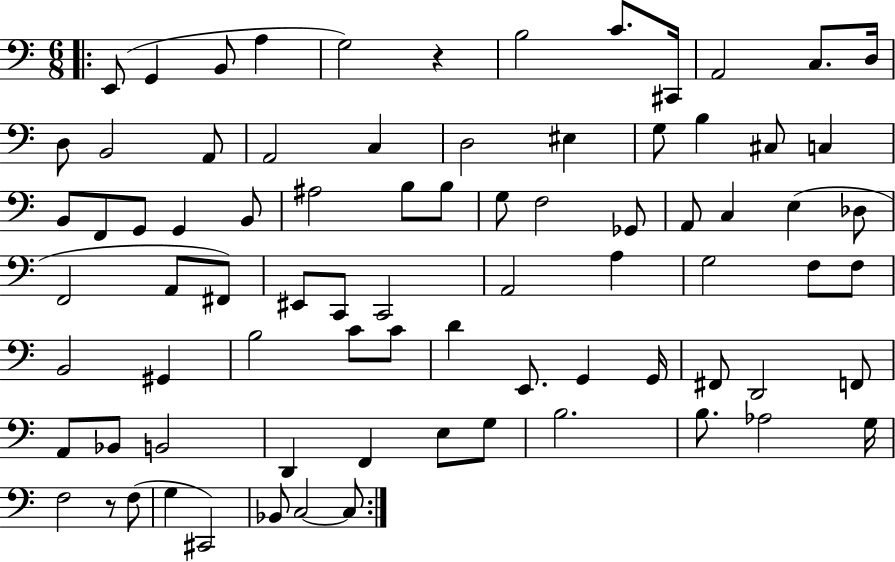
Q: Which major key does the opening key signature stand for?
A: C major